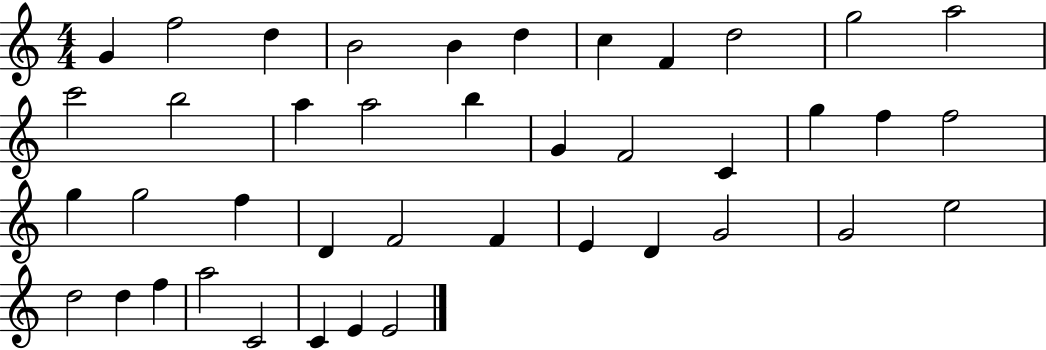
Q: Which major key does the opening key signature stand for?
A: C major